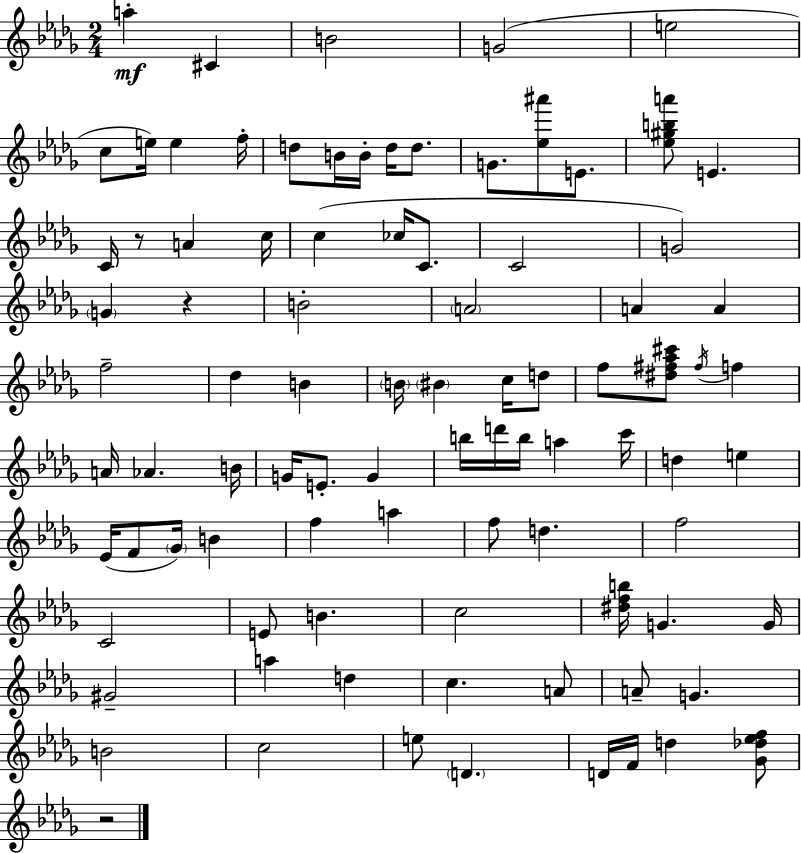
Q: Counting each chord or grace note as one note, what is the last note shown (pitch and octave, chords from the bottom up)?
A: [Gb4,Db5,Eb5,F5]